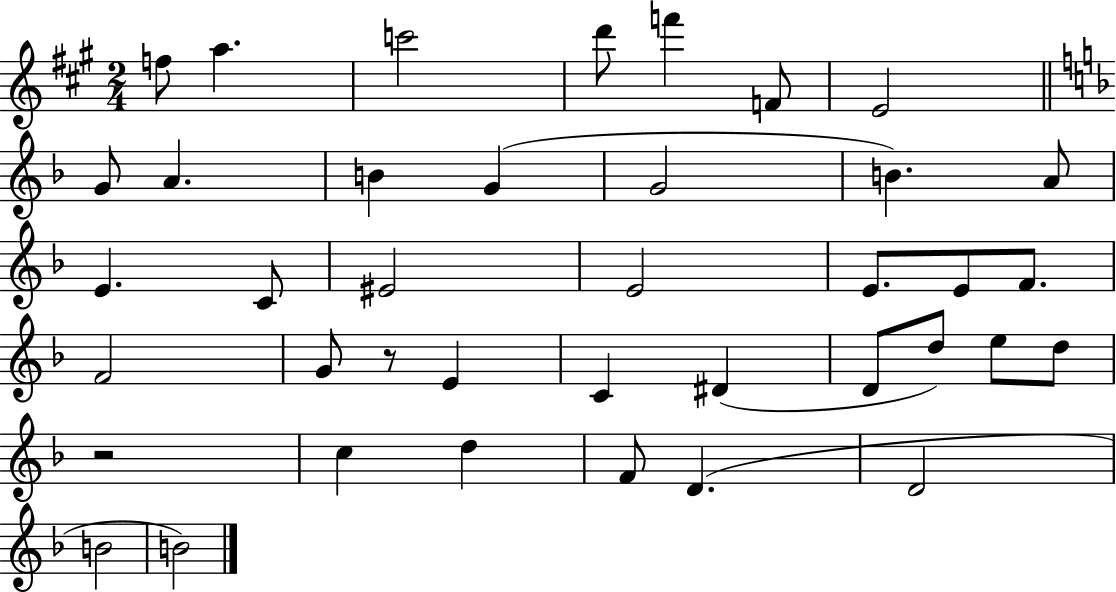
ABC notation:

X:1
T:
M:2/4
L:1/8
K:A
=f a3 | =c'4 | d' =f'2 =F | E4 ||
K:Dm
G A3 | =B2 (G2 | G4 | =B3) A |
E3 C | ^E4 | E4 | E3/2 E F3/2 |
F4 | G z E2 | C2 (^D2 | D d) e d |
z4 | c2 d2 | F (D3 | D4 |
=B4 | =B4) |]